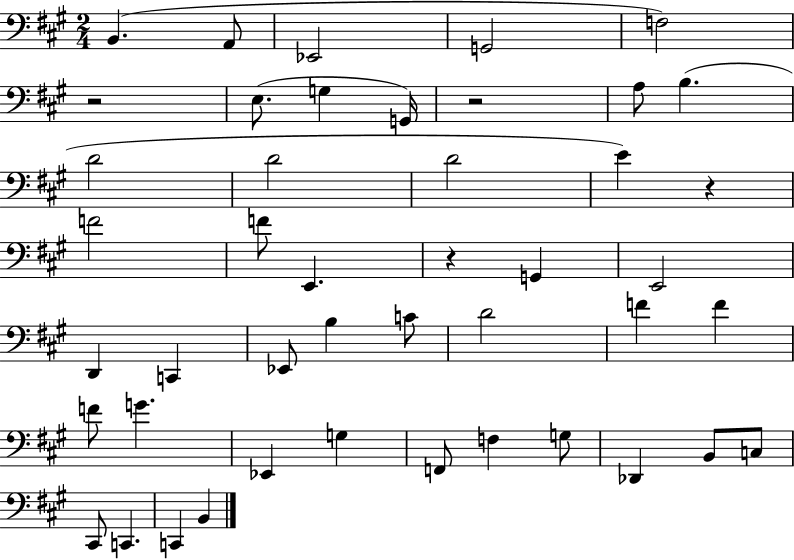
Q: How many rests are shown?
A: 4